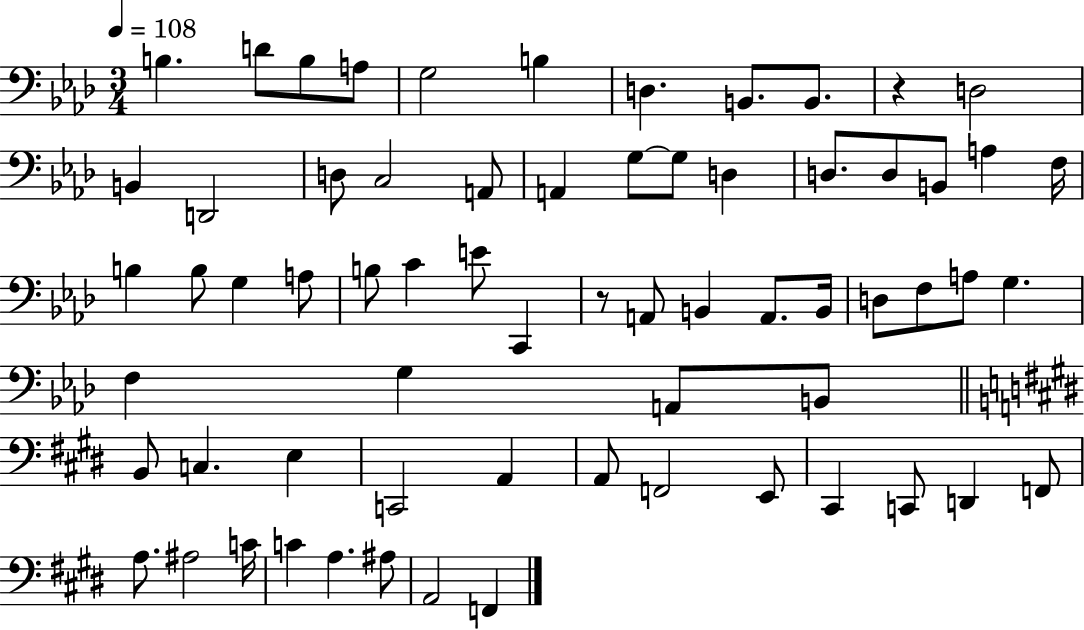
B3/q. D4/e B3/e A3/e G3/h B3/q D3/q. B2/e. B2/e. R/q D3/h B2/q D2/h D3/e C3/h A2/e A2/q G3/e G3/e D3/q D3/e. D3/e B2/e A3/q F3/s B3/q B3/e G3/q A3/e B3/e C4/q E4/e C2/q R/e A2/e B2/q A2/e. B2/s D3/e F3/e A3/e G3/q. F3/q G3/q A2/e B2/e B2/e C3/q. E3/q C2/h A2/q A2/e F2/h E2/e C#2/q C2/e D2/q F2/e A3/e. A#3/h C4/s C4/q A3/q. A#3/e A2/h F2/q